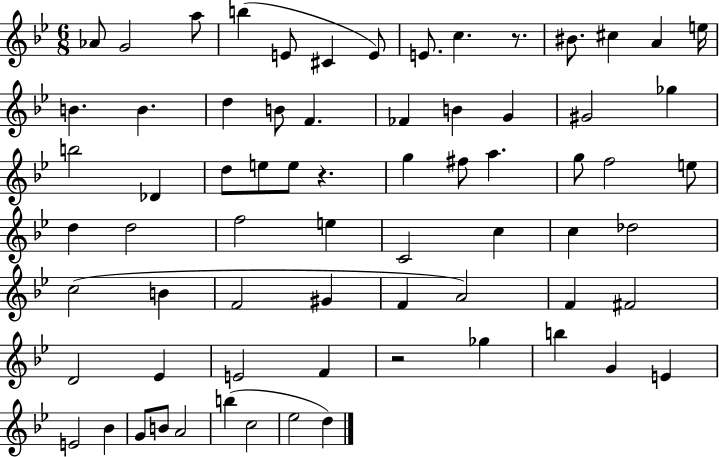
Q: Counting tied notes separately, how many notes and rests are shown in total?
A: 70